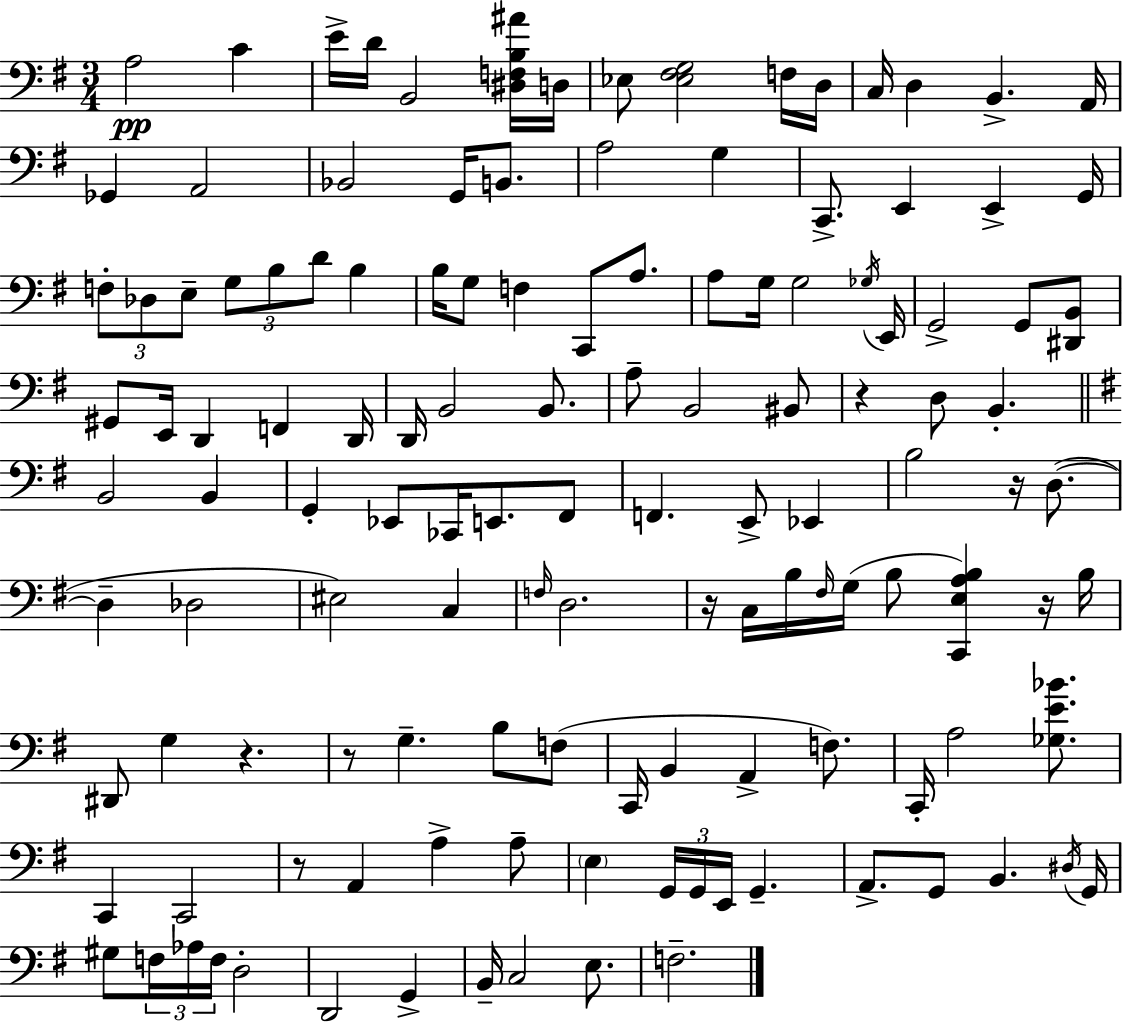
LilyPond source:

{
  \clef bass
  \numericTimeSignature
  \time 3/4
  \key g \major
  a2\pp c'4 | e'16-> d'16 b,2 <dis f b ais'>16 d16 | ees8 <ees fis g>2 f16 d16 | c16 d4 b,4.-> a,16 | \break ges,4 a,2 | bes,2 g,16 b,8. | a2 g4 | c,8.-> e,4 e,4-> g,16 | \break \tuplet 3/2 { f8-. des8 e8-- } \tuplet 3/2 { g8 b8 d'8 } b4 | b16 g8 f4 c,8 a8. | a8 g16 g2 \acciaccatura { ges16 } e,16 | g,2-> g,8 <dis, b,>8 | \break gis,8 e,16 d,4 f,4 d,16 | d,16 b,2 b,8. | a8-- b,2 bis,8 | r4 d8 b,4.-. | \break \bar "||" \break \key g \major b,2 b,4 | g,4-. ees,8 ces,16 e,8. fis,8 | f,4. e,8-> ees,4 | b2 r16 d8.~( | \break d4-- des2 | eis2) c4 | \grace { f16 } d2. | r16 c16 b16 \grace { fis16 } g16( b8 <c, e a b>4) r16 b16 | \break dis,8 g4 r4. | r8 g4.-- b8 f8( | c,16 b,4 a,4-> f8.) | c,16-. a2 <ges e' bes'>8. | \break c,4 c,2 | r8 a,4 a4-> a8-- | \parenthesize e4 \tuplet 3/2 { g,16 g,16 e,16 } g,4.-- | a,8.-> g,8 b,4. \acciaccatura { dis16 } g,16 | \break gis8 \tuplet 3/2 { f16 aes16 f16 } d2-. | d,2 g,4-> | b,16-- c2 e8. | f2.-- | \break \bar "|."
}